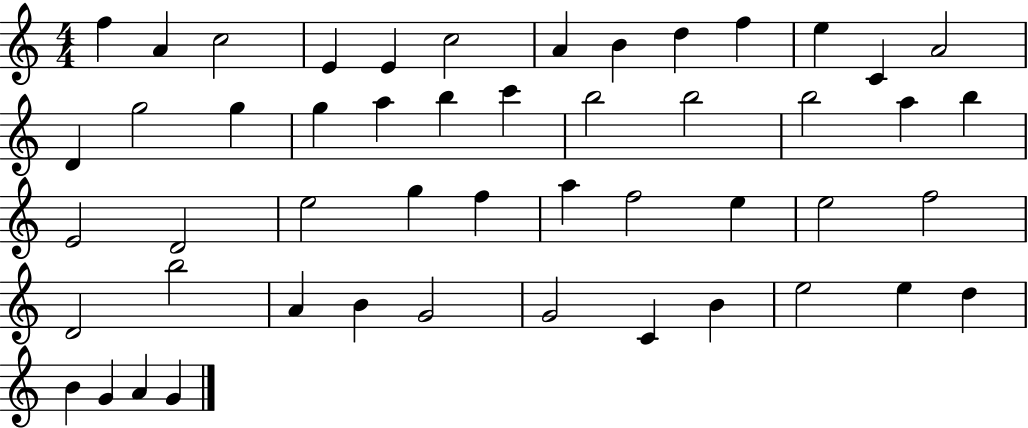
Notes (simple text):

F5/q A4/q C5/h E4/q E4/q C5/h A4/q B4/q D5/q F5/q E5/q C4/q A4/h D4/q G5/h G5/q G5/q A5/q B5/q C6/q B5/h B5/h B5/h A5/q B5/q E4/h D4/h E5/h G5/q F5/q A5/q F5/h E5/q E5/h F5/h D4/h B5/h A4/q B4/q G4/h G4/h C4/q B4/q E5/h E5/q D5/q B4/q G4/q A4/q G4/q